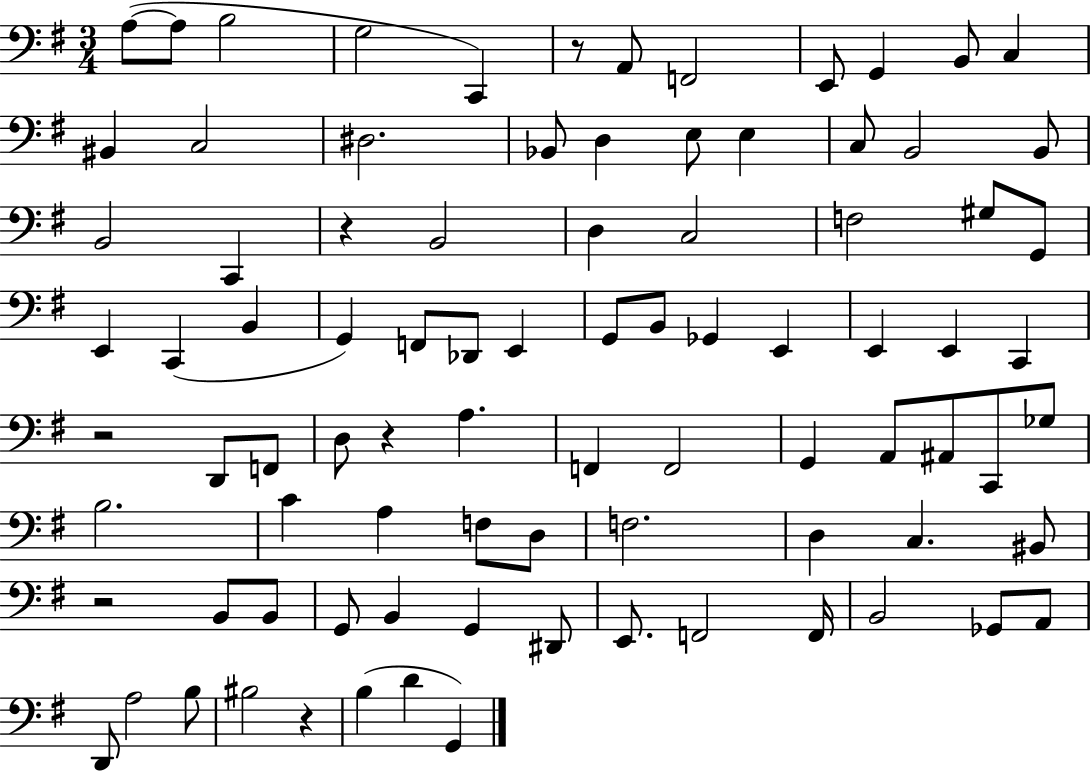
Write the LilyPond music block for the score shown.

{
  \clef bass
  \numericTimeSignature
  \time 3/4
  \key g \major
  a8~( a8 b2 | g2 c,4) | r8 a,8 f,2 | e,8 g,4 b,8 c4 | \break bis,4 c2 | dis2. | bes,8 d4 e8 e4 | c8 b,2 b,8 | \break b,2 c,4 | r4 b,2 | d4 c2 | f2 gis8 g,8 | \break e,4 c,4( b,4 | g,4) f,8 des,8 e,4 | g,8 b,8 ges,4 e,4 | e,4 e,4 c,4 | \break r2 d,8 f,8 | d8 r4 a4. | f,4 f,2 | g,4 a,8 ais,8 c,8 ges8 | \break b2. | c'4 a4 f8 d8 | f2. | d4 c4. bis,8 | \break r2 b,8 b,8 | g,8 b,4 g,4 dis,8 | e,8. f,2 f,16 | b,2 ges,8 a,8 | \break d,8 a2 b8 | bis2 r4 | b4( d'4 g,4) | \bar "|."
}